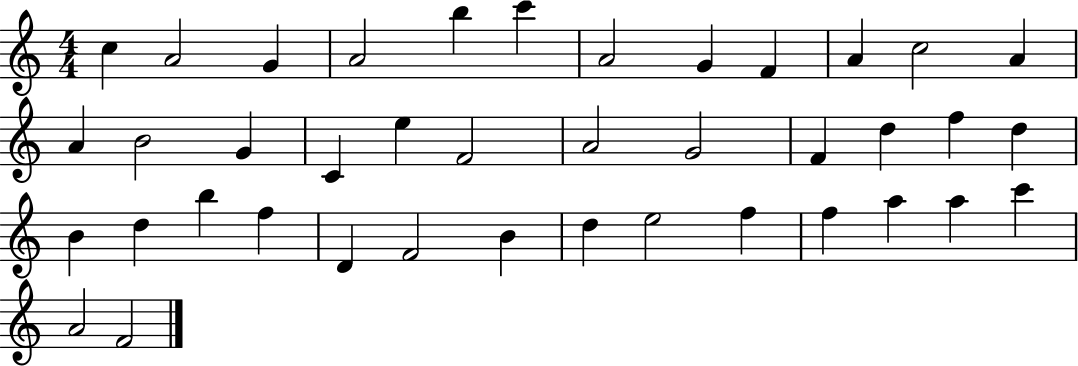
C5/q A4/h G4/q A4/h B5/q C6/q A4/h G4/q F4/q A4/q C5/h A4/q A4/q B4/h G4/q C4/q E5/q F4/h A4/h G4/h F4/q D5/q F5/q D5/q B4/q D5/q B5/q F5/q D4/q F4/h B4/q D5/q E5/h F5/q F5/q A5/q A5/q C6/q A4/h F4/h